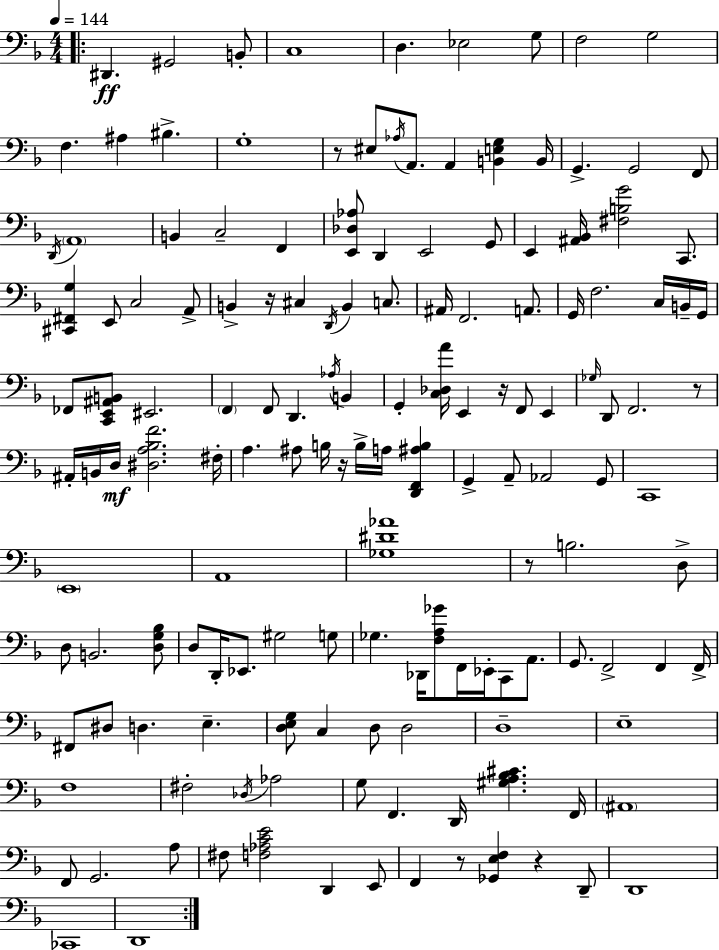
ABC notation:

X:1
T:
M:4/4
L:1/8
Q:1/4=144
K:Dm clef=bass
|: !ff!^D,,3 ^G,,4 .=B,, | C,8 | D,3 _E,4 G, | F,4 G,4 |
F,3 ^A,2 !accent!^B,3 | .G,8 | z ^E, {/_A,/2} =A,,3/2 =A,,2 [=B,,=E,G,]2 =B,,/2 | !accent!G,,3 G,,4 F,, |
{/D,,/2} A,,8 | =B,,2 !tenuto!C,4 F,,2 | [E,,_D,_A,] =D,,2 E,,4 G,, | E,,2 [^A,,B,,]/2 [^F,=B,G]4 C,,3/2 |
[^C,,^F,,G,]2 E,, =C,4 !accent!A,, | !accent!=B,,2 z/2 ^C,2 {/D,,/2} =B,,2 =C,3/2 | ^A,,/2 F,,6 =A,,3/2 | G,,/2 F,6 C,/2 !tenuto!=B,,/2 G,,/2 |
_F,, [C,,E,,^A,,=B,,] ^E,,6 | F,,2 F,, D,,3 {/_A,/2} =B,,2 | .G,,2 [C,_D,A]/2 E,,2 z/2 F,, E,,2 | {_G,/2} D,, F,,6 z |
.^A,,/2 =B,,/2 !mf!D,/2 [^D,=A,_B,F]6 .^F,/2 | A,3 ^A, =B,/2 z/2 !accent!=B,/2 =A,/2 [D,,F,,^A,=B,]2 | !accent!G,,2 !tenuto!A,, _A,,4 G,, | C,,8 |
E,,8 | A,,8 | [_G,^D_A]8 | z =B,6 !accent!D, |
D, =B,,6 [D,G,_B,] | D, .D,,/2 _E,,3/2 ^G,4 =G, | _G,3 _D,,/2 [F,A,_G] F,,/2 ._E,,/2 C,, A,,3/2 | G,,3/2 !accent!F,,4 F,,2 !accent!F,,/2 |
^F,, ^D, =D,3 !tenuto!E,3 | [D,E,G,] C,2 D, D,4 | !tenuto!D,8 | !tenuto!E,8 |
F,8 | .^F,4 {/_D,/2} _A,4 | G, F,,3 D,,/2 [^G,A,B,^C]3 F,,/2 | ^A,,8 |
F,, G,,6 A, | ^F, [=F,_A,CE]4 D,,2 E,, | F,,2 z [_G,,E,F,]2 z2 !tenuto!D,, | D,,8 |
_C,,8 | D,,8 :|